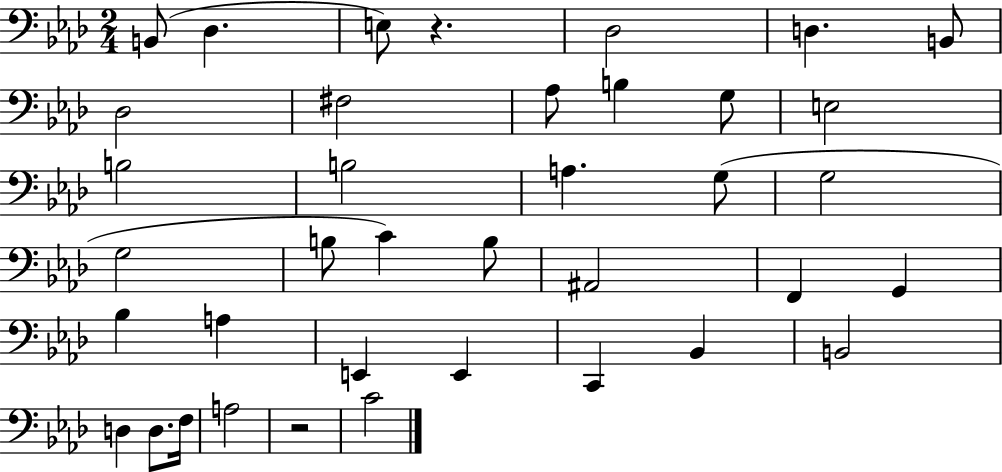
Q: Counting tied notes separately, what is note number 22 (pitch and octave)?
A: A#2